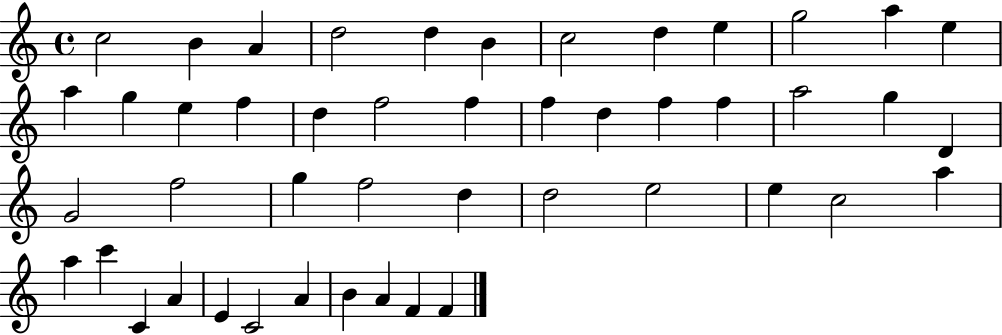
{
  \clef treble
  \time 4/4
  \defaultTimeSignature
  \key c \major
  c''2 b'4 a'4 | d''2 d''4 b'4 | c''2 d''4 e''4 | g''2 a''4 e''4 | \break a''4 g''4 e''4 f''4 | d''4 f''2 f''4 | f''4 d''4 f''4 f''4 | a''2 g''4 d'4 | \break g'2 f''2 | g''4 f''2 d''4 | d''2 e''2 | e''4 c''2 a''4 | \break a''4 c'''4 c'4 a'4 | e'4 c'2 a'4 | b'4 a'4 f'4 f'4 | \bar "|."
}